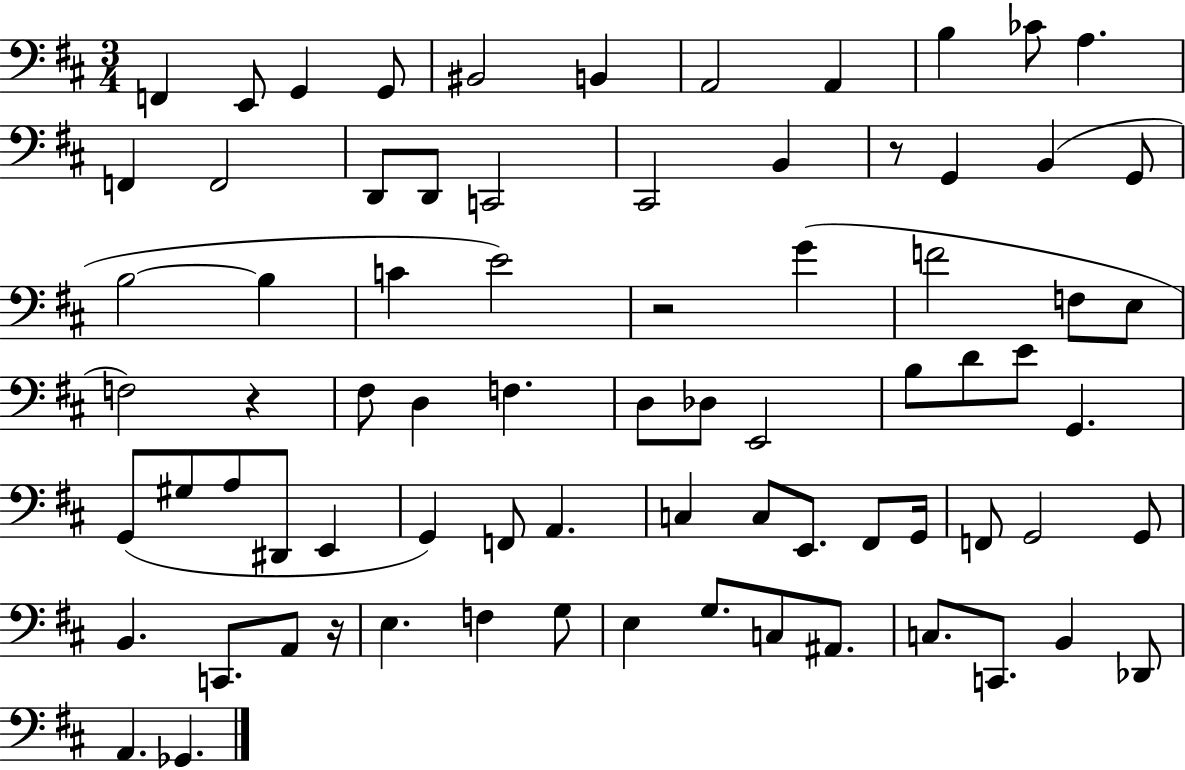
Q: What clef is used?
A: bass